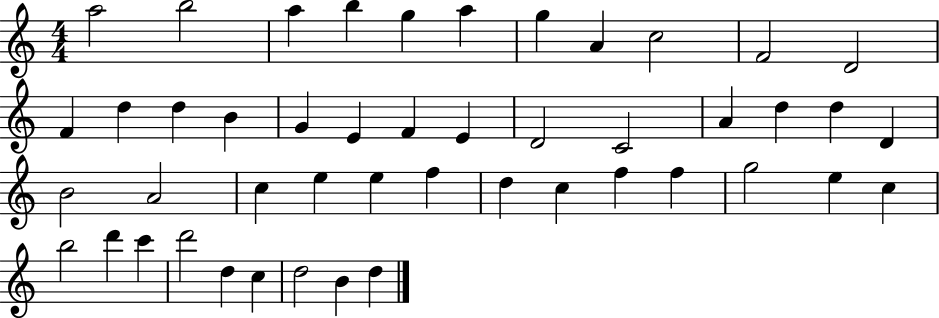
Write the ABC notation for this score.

X:1
T:
M:4/4
L:1/8
K:C
a4 b4 | a2 b2 g2 a2 | g2 A2 c4 | F4 D4 |
F2 d2 d2 B2 | G2 E2 F2 E2 | D4 C4 | A2 d2 d2 D2 |
B4 A4 | c2 e2 e2 f2 | d2 c2 f2 f2 | g4 e2 c2 |
b4 d'2 c'2 | d'4 d2 c2 | d4 B2 d2 |]